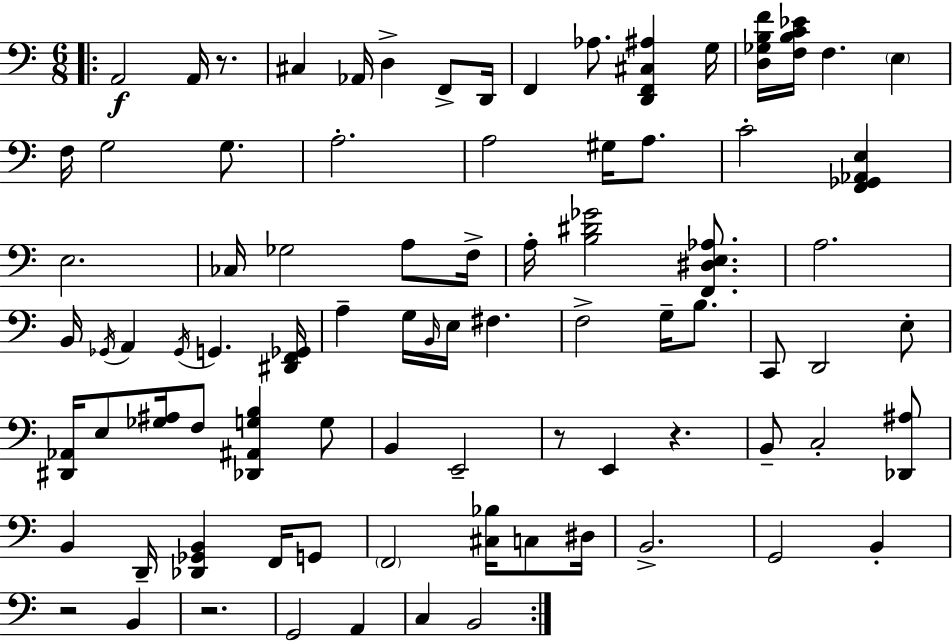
A2/h A2/s R/e. C#3/q Ab2/s D3/q F2/e D2/s F2/q Ab3/e. [D2,F2,C#3,A#3]/q G3/s [D3,Gb3,B3,F4]/s [F3,B3,C4,Eb4]/s F3/q. E3/q F3/s G3/h G3/e. A3/h. A3/h G#3/s A3/e. C4/h [F2,Gb2,Ab2,E3]/q E3/h. Cb3/s Gb3/h A3/e F3/s A3/s [B3,D#4,Gb4]/h [F2,D#3,E3,Ab3]/e. A3/h. B2/s {Gb2/s} A2/q {Gb2/s} G2/q. [D#2,F2,Gb2]/s A3/q G3/s {B2/s} E3/s F#3/q. F3/h G3/s B3/e. C2/e D2/h E3/e [D#2,Ab2]/s E3/e [Gb3,A#3]/s F3/e [Db2,A#2,G3,B3]/q G3/e B2/q E2/h R/e E2/q R/q. B2/e C3/h [Db2,A#3]/e B2/q D2/s [Db2,Gb2,B2]/q F2/s G2/e F2/h [C#3,Bb3]/s C3/e D#3/s B2/h. G2/h B2/q R/h B2/q R/h. G2/h A2/q C3/q B2/h